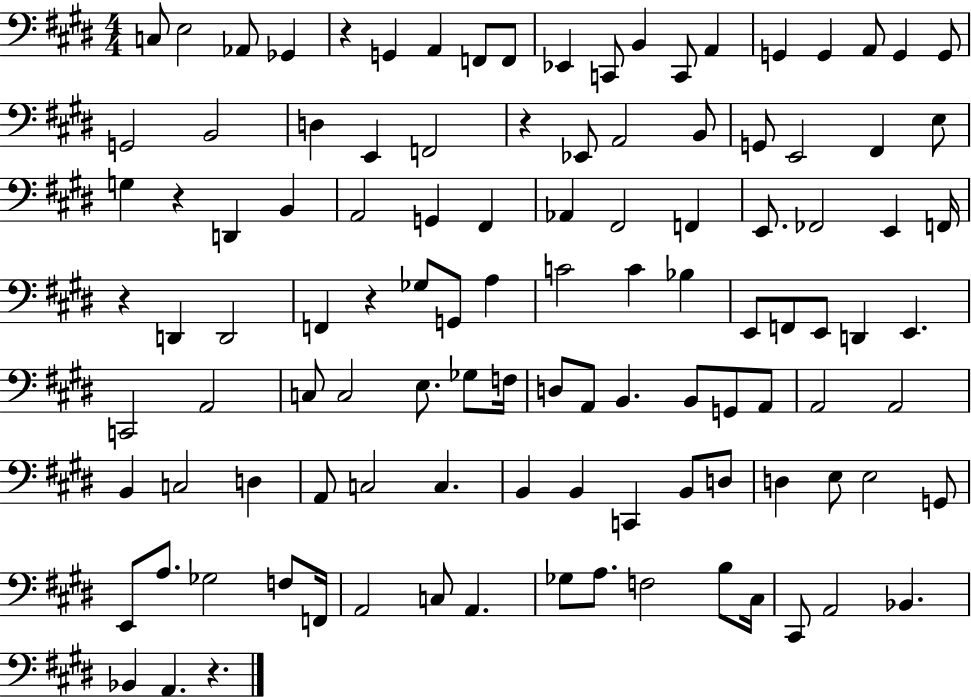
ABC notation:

X:1
T:
M:4/4
L:1/8
K:E clef=bass
=C, E,4 _A,, _G,,2 | z2 =G,,2 A,,2 =F,, =F,, | _E,,2 =C,, B,,2 =C,, A,,2 | =G,,2 =G,,2 A,, =G,,2 =G,, |
=G,,4 B,,4 | =D,2 E,,2 =F,,4 | z2 _E,, A,,4 B,, | =G,, E,,4 F,,2 E, |
=G,2 z2 =D,,2 B,,2 | A,,4 =G,,2 F,,2 | _A,,2 F,,4 =F,,2 | E,,3/2 _F,,4 E,,2 =F,,/2 |
z2 =D,,2 =D,,4 | =F,,2 z2 _G, =G,, A,2 | =C4 =C2 _B,2 | E,, =F,, E,, =D,,2 E,,3 |
=C,,4 A,,4 | =C, =C,4 E,3/2 _G, =F,/2 | =D, A,, B,,3 B,, =G,, A,, | A,,4 A,,4 |
B,,2 =C,4 =D,2 | A,, =C,4 =C,3 | B,,2 B,,2 =C,,2 B,, =D, | =D,2 E, E,4 =G,, |
E,, A,3/2 _G,4 =F, =F,,/2 | A,,4 =C, A,,3 | _G, A,3/2 =F,4 B, C,/2 | C,, A,,4 _B,,3 |
_B,,2 A,,3 z3 |]